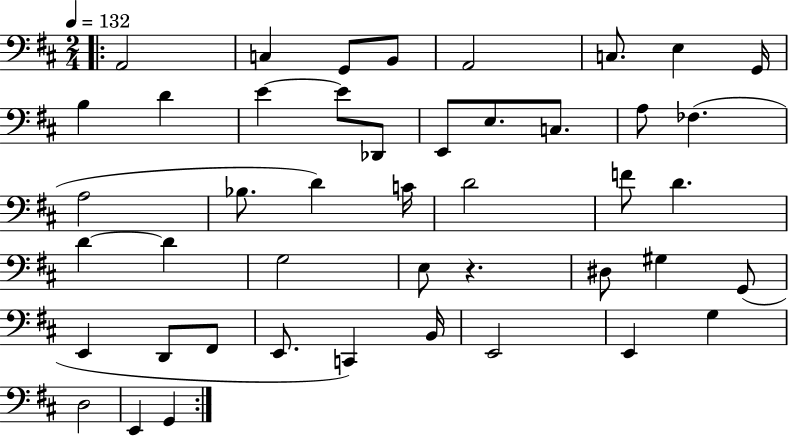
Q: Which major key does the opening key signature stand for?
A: D major